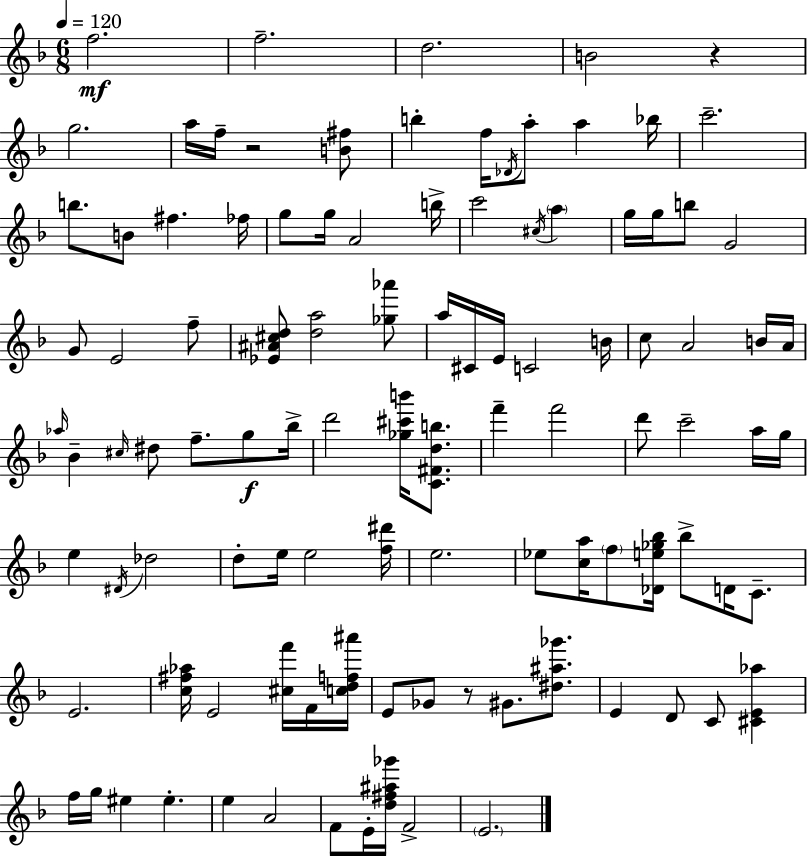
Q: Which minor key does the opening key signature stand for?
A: D minor